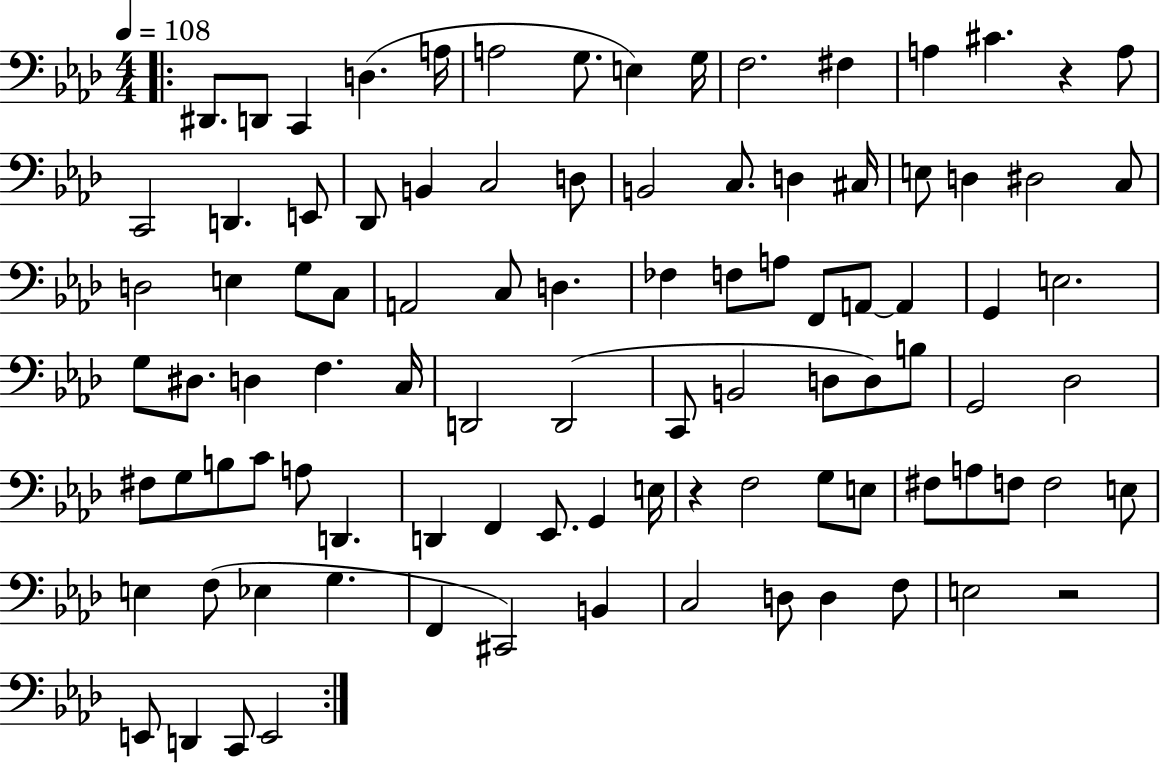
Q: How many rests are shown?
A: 3